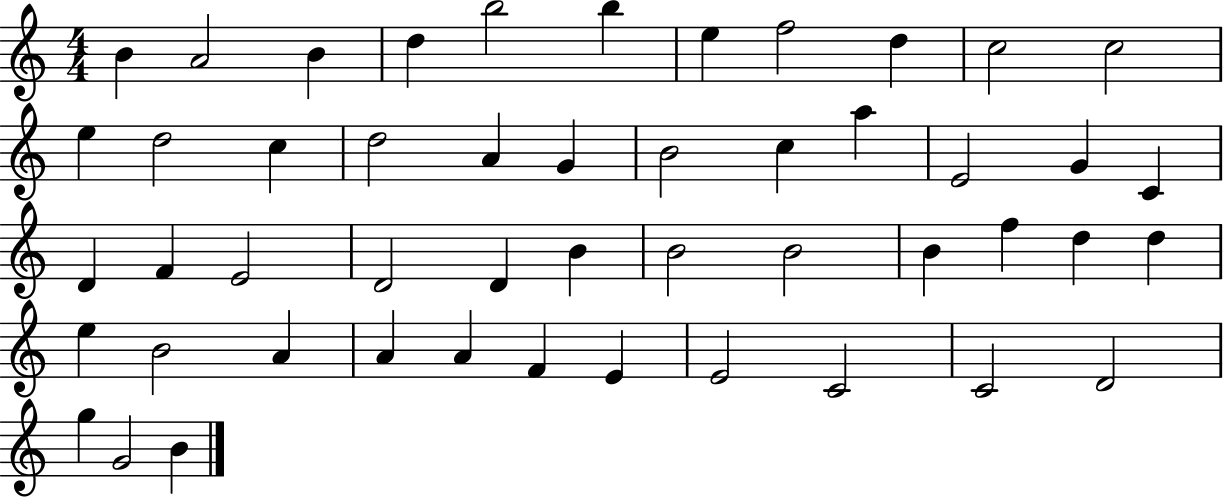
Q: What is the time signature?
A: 4/4